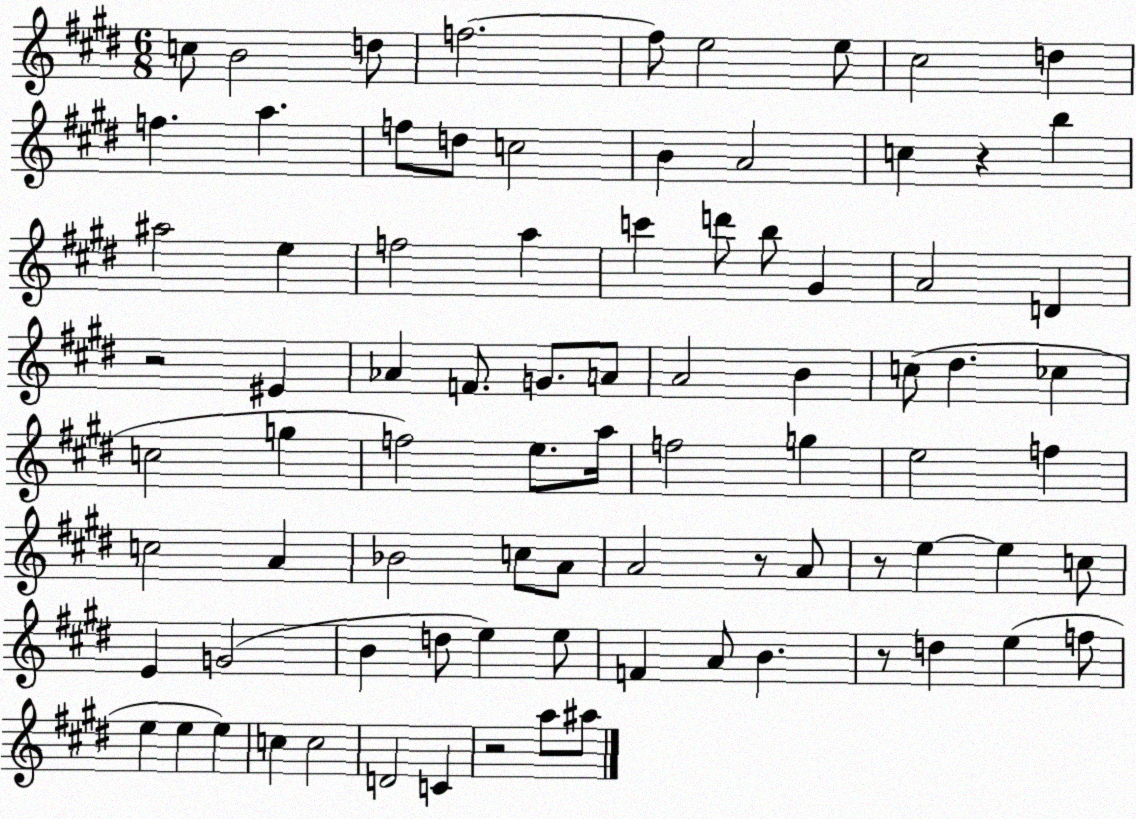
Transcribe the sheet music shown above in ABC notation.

X:1
T:
M:6/8
L:1/8
K:E
=c B4 =d | =f6- | =f e4 e | c4 =d2 |
=f3 a3 | =f =d =c4 | B2 A4 | =c2 z2 b2 |
^a4 e2 | =f4 a2 | =c'2 =d' b G2 | A4 =D2 |
z4 ^E2 | _A2 =F3/2 =G3/2 =A | A4 B2 | (=c d3 _c2 |
=c4 =g2 | =f4) e3/2 a/2 | =f4 =g2 | e4 =f2 |
=c4 A2 | _B4 =c A | A4 z A | z e2- e2 =c |
E2 (=G4 | B2 =d e2) e | =F2 A B3 | z =d2 (e2 =f |
e2 e2 e2) | =c2 =c4 | =D4 =C2 | z4 a ^a |]